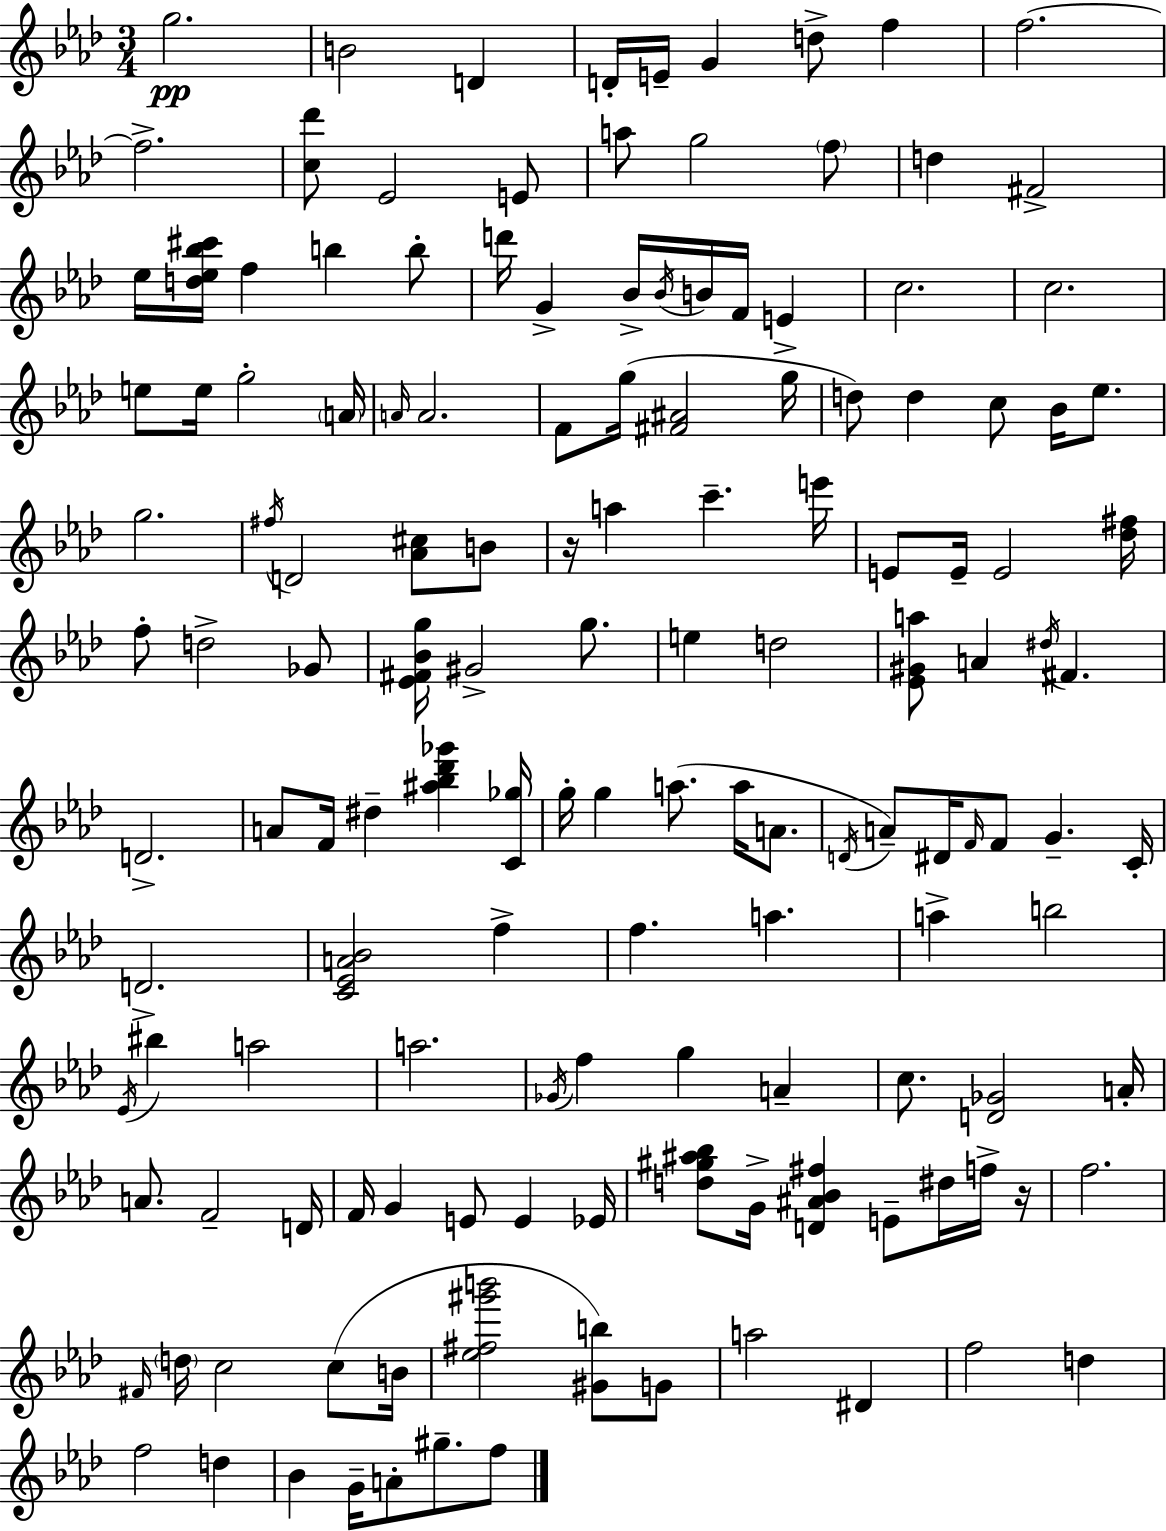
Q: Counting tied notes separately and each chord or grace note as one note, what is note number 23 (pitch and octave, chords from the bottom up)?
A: B5